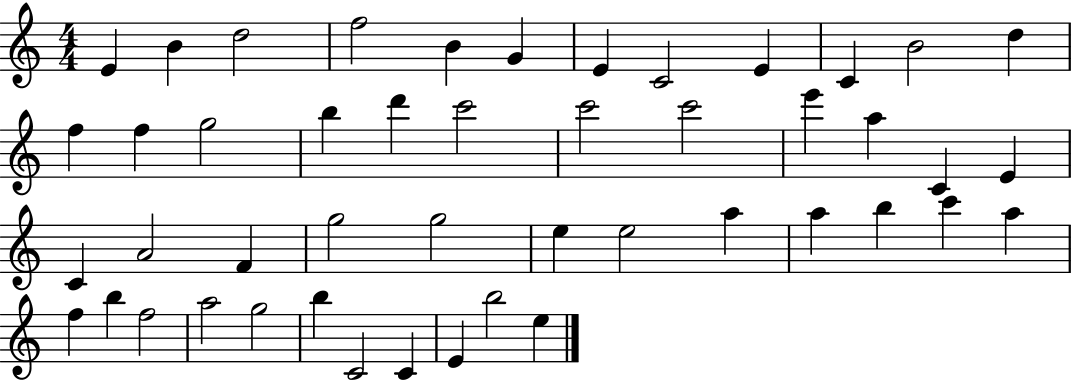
E4/q B4/q D5/h F5/h B4/q G4/q E4/q C4/h E4/q C4/q B4/h D5/q F5/q F5/q G5/h B5/q D6/q C6/h C6/h C6/h E6/q A5/q C4/q E4/q C4/q A4/h F4/q G5/h G5/h E5/q E5/h A5/q A5/q B5/q C6/q A5/q F5/q B5/q F5/h A5/h G5/h B5/q C4/h C4/q E4/q B5/h E5/q